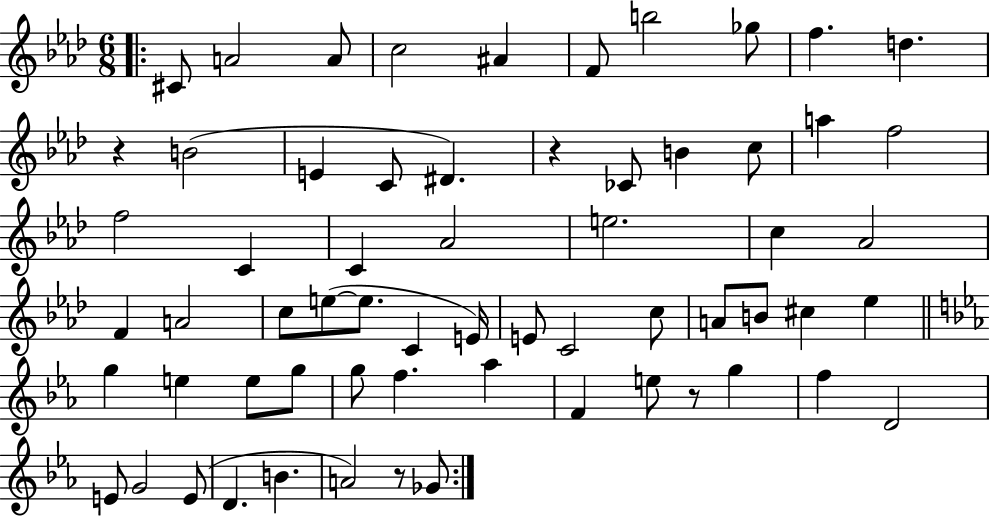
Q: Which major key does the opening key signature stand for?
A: Ab major